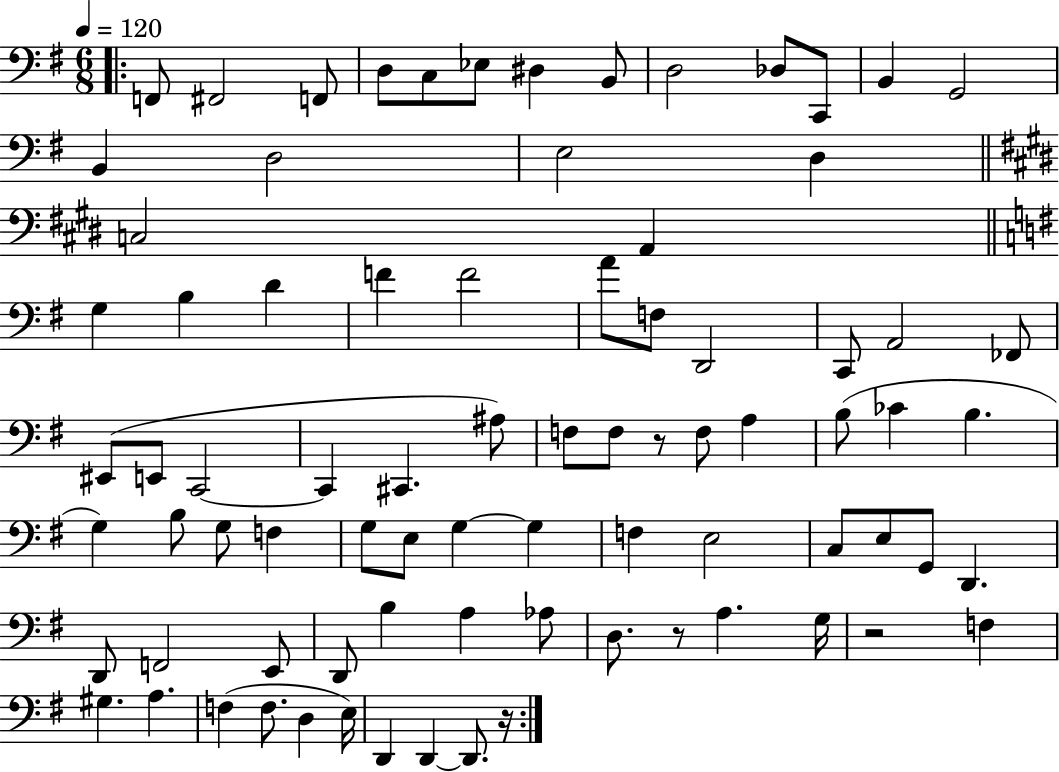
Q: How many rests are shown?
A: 4